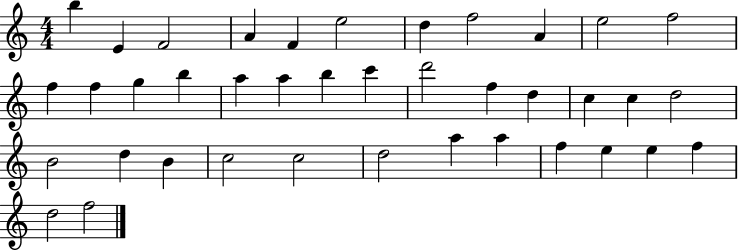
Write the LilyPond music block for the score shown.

{
  \clef treble
  \numericTimeSignature
  \time 4/4
  \key c \major
  b''4 e'4 f'2 | a'4 f'4 e''2 | d''4 f''2 a'4 | e''2 f''2 | \break f''4 f''4 g''4 b''4 | a''4 a''4 b''4 c'''4 | d'''2 f''4 d''4 | c''4 c''4 d''2 | \break b'2 d''4 b'4 | c''2 c''2 | d''2 a''4 a''4 | f''4 e''4 e''4 f''4 | \break d''2 f''2 | \bar "|."
}